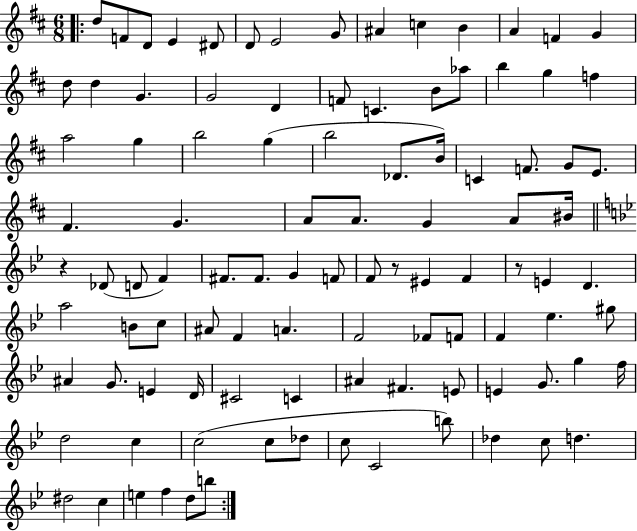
D5/e F4/e D4/e E4/q D#4/e D4/e E4/h G4/e A#4/q C5/q B4/q A4/q F4/q G4/q D5/e D5/q G4/q. G4/h D4/q F4/e C4/q. B4/e Ab5/e B5/q G5/q F5/q A5/h G5/q B5/h G5/q B5/h Db4/e. B4/s C4/q F4/e. G4/e E4/e. F#4/q. G4/q. A4/e A4/e. G4/q A4/e B#4/s R/q Db4/e D4/e F4/q F#4/e. F#4/e. G4/q F4/e F4/e R/e E#4/q F4/q R/e E4/q D4/q. A5/h B4/e C5/e A#4/e F4/q A4/q. F4/h Fb4/e F4/e F4/q Eb5/q. G#5/e A#4/q G4/e. E4/q D4/s C#4/h C4/q A#4/q F#4/q. E4/e E4/q G4/e. G5/q F5/s D5/h C5/q C5/h C5/e Db5/e C5/e C4/h B5/e Db5/q C5/e D5/q. D#5/h C5/q E5/q F5/q D5/e B5/e